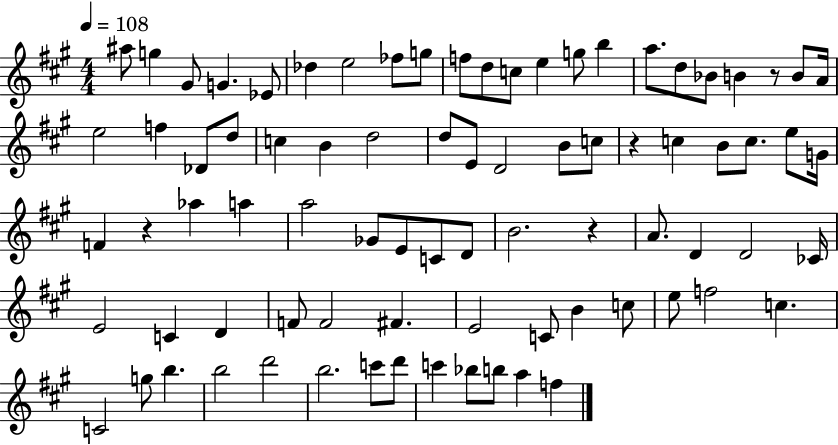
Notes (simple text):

A#5/e G5/q G#4/e G4/q. Eb4/e Db5/q E5/h Fb5/e G5/e F5/e D5/e C5/e E5/q G5/e B5/q A5/e. D5/e Bb4/e B4/q R/e B4/e A4/s E5/h F5/q Db4/e D5/e C5/q B4/q D5/h D5/e E4/e D4/h B4/e C5/e R/q C5/q B4/e C5/e. E5/e G4/s F4/q R/q Ab5/q A5/q A5/h Gb4/e E4/e C4/e D4/e B4/h. R/q A4/e. D4/q D4/h Cb4/s E4/h C4/q D4/q F4/e F4/h F#4/q. E4/h C4/e B4/q C5/e E5/e F5/h C5/q. C4/h G5/e B5/q. B5/h D6/h B5/h. C6/e D6/e C6/q Bb5/e B5/e A5/q F5/q